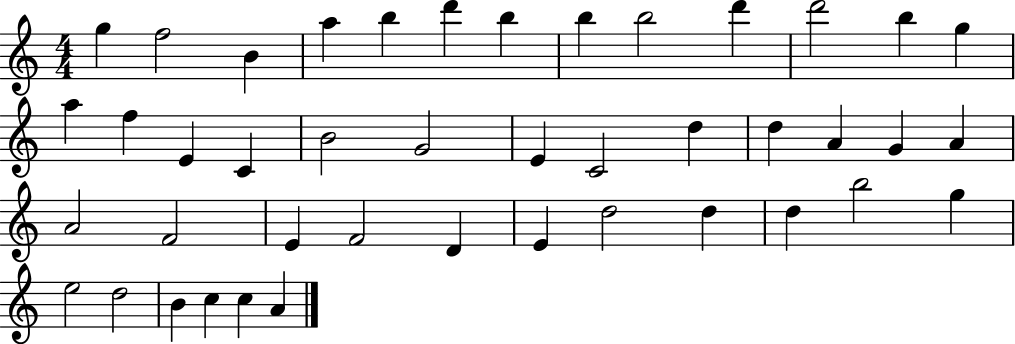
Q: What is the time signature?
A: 4/4